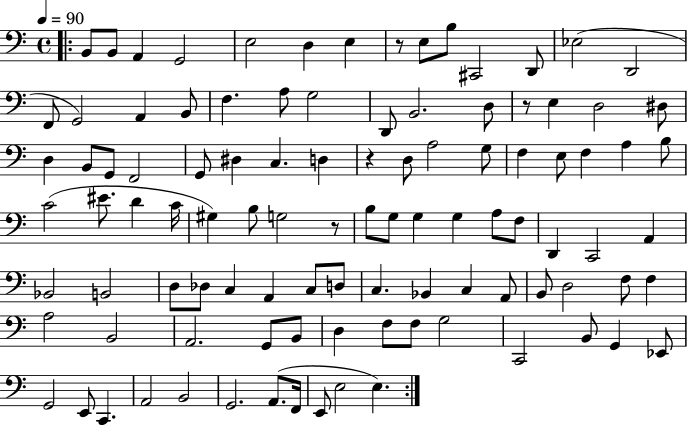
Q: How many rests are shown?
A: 4